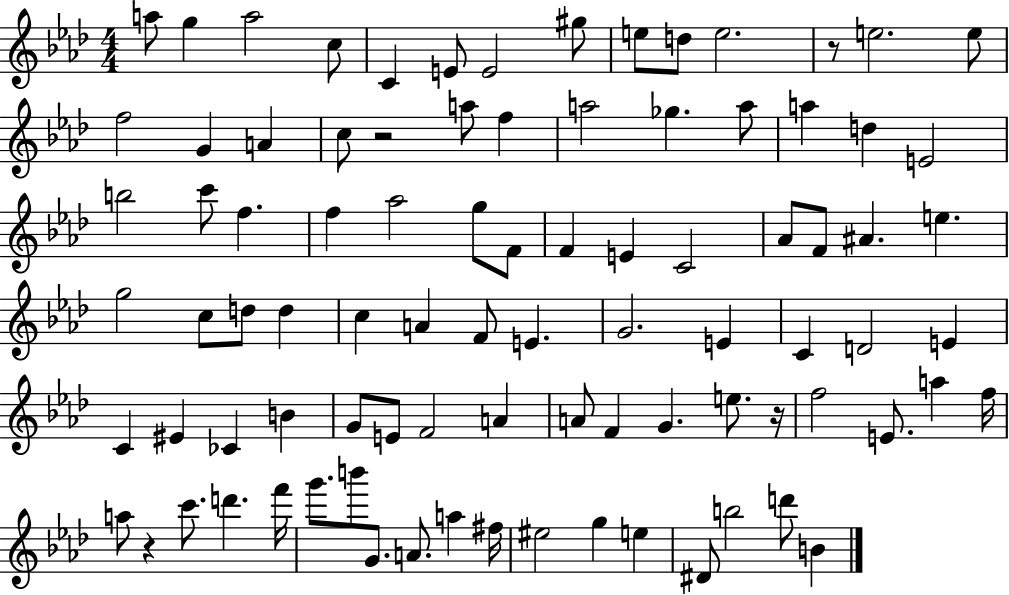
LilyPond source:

{
  \clef treble
  \numericTimeSignature
  \time 4/4
  \key aes \major
  a''8 g''4 a''2 c''8 | c'4 e'8 e'2 gis''8 | e''8 d''8 e''2. | r8 e''2. e''8 | \break f''2 g'4 a'4 | c''8 r2 a''8 f''4 | a''2 ges''4. a''8 | a''4 d''4 e'2 | \break b''2 c'''8 f''4. | f''4 aes''2 g''8 f'8 | f'4 e'4 c'2 | aes'8 f'8 ais'4. e''4. | \break g''2 c''8 d''8 d''4 | c''4 a'4 f'8 e'4. | g'2. e'4 | c'4 d'2 e'4 | \break c'4 eis'4 ces'4 b'4 | g'8 e'8 f'2 a'4 | a'8 f'4 g'4. e''8. r16 | f''2 e'8. a''4 f''16 | \break a''8 r4 c'''8. d'''4. f'''16 | g'''8. b'''8 g'8. a'8. a''4 fis''16 | eis''2 g''4 e''4 | dis'8 b''2 d'''8 b'4 | \break \bar "|."
}